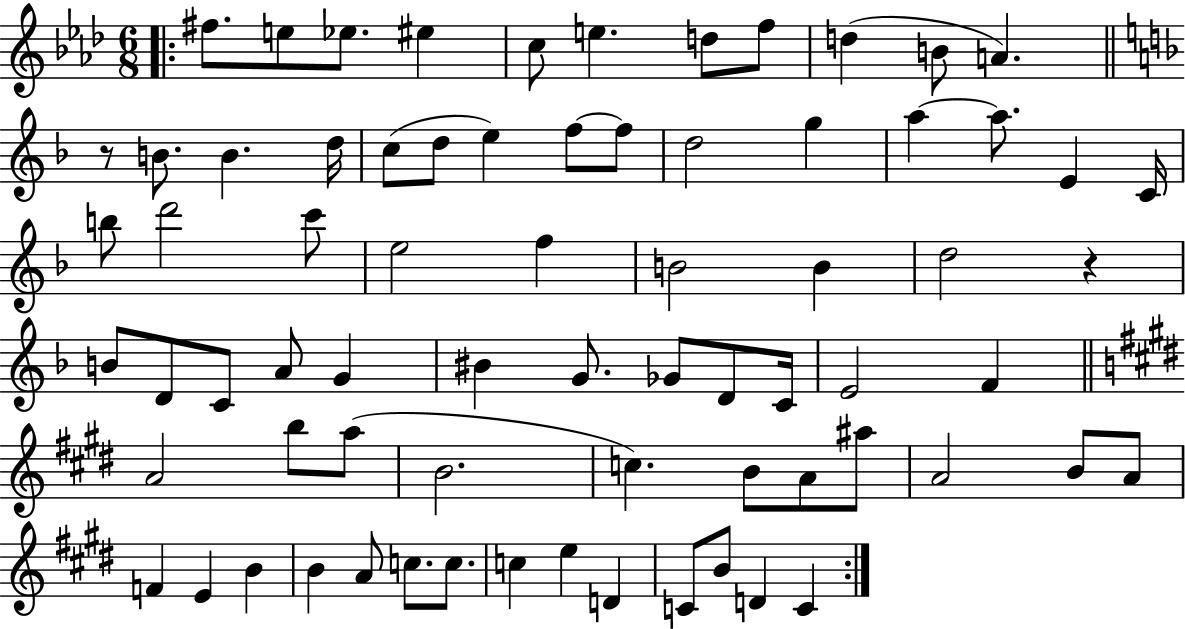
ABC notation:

X:1
T:
M:6/8
L:1/8
K:Ab
|: ^f3/2 =e _e3/2 ^e2 | c =e3 =d f | (=d2 =B =A3) ||
K:F
z =B3/2 =B3 d/2 | (c d e2) f- f | d4 g2 | a2- a3/2 E2 C/2 |
=b d'4 c' | e4 f2 | =B4 =B2 | d4 z2 |
=B D C A G2 | ^B2 G3/2 _G D C/2 | E4 F2 ||
K:E
A4 b (a | B6 | =c3) B A ^a | A4 B A |
=F2 E2 B2 | B2 A =c3/2 =c3/2 | =c2 e2 =D2 | =C B =D2 =C2 :|